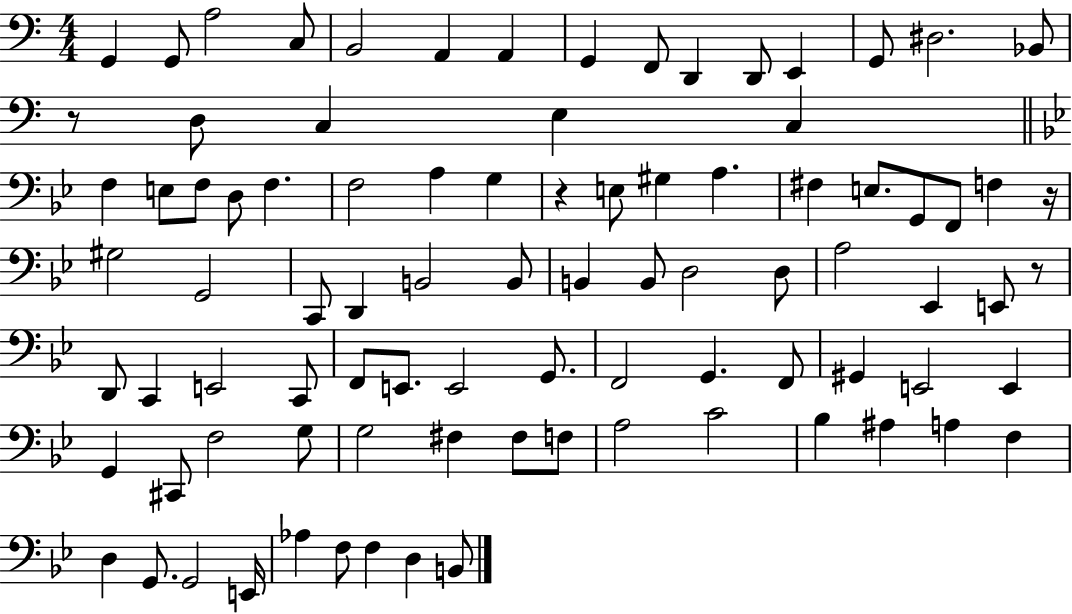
{
  \clef bass
  \numericTimeSignature
  \time 4/4
  \key c \major
  g,4 g,8 a2 c8 | b,2 a,4 a,4 | g,4 f,8 d,4 d,8 e,4 | g,8 dis2. bes,8 | \break r8 d8 c4 e4 c4 | \bar "||" \break \key g \minor f4 e8 f8 d8 f4. | f2 a4 g4 | r4 e8 gis4 a4. | fis4 e8. g,8 f,8 f4 r16 | \break gis2 g,2 | c,8 d,4 b,2 b,8 | b,4 b,8 d2 d8 | a2 ees,4 e,8 r8 | \break d,8 c,4 e,2 c,8 | f,8 e,8. e,2 g,8. | f,2 g,4. f,8 | gis,4 e,2 e,4 | \break g,4 cis,8 f2 g8 | g2 fis4 fis8 f8 | a2 c'2 | bes4 ais4 a4 f4 | \break d4 g,8. g,2 e,16 | aes4 f8 f4 d4 b,8 | \bar "|."
}